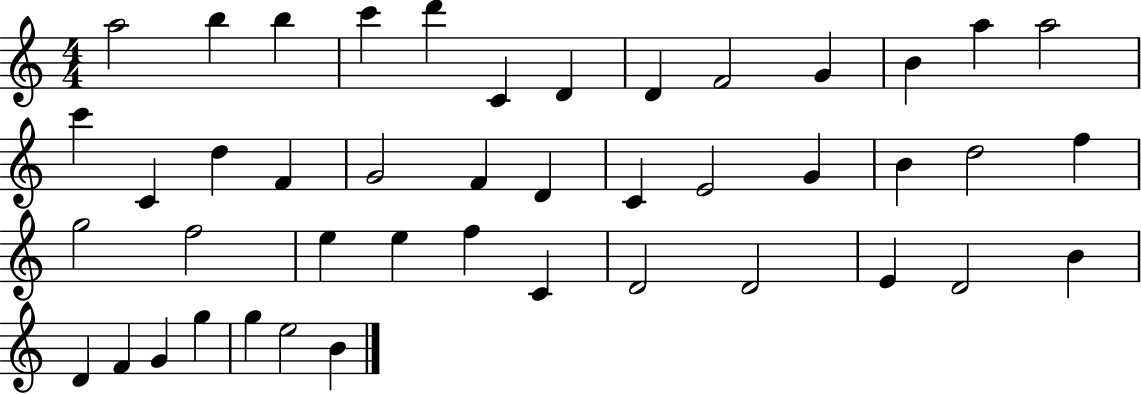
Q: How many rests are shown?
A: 0